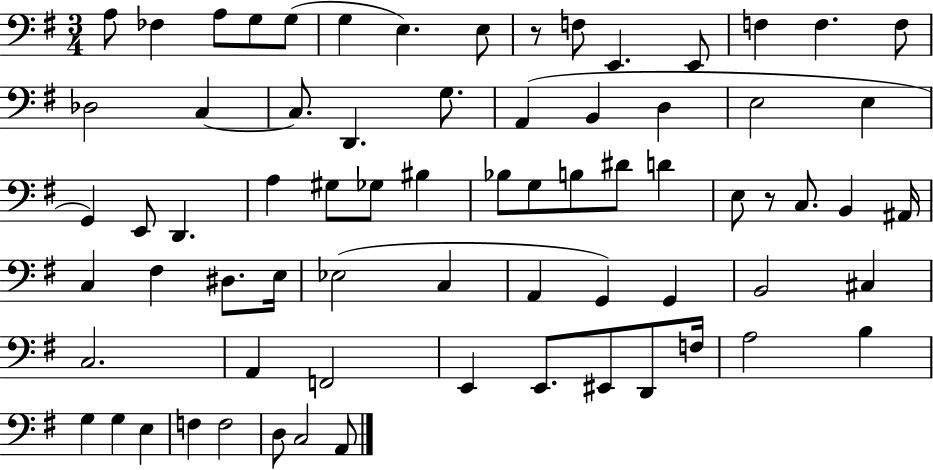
A3/e Fb3/q A3/e G3/e G3/e G3/q E3/q. E3/e R/e F3/e E2/q. E2/e F3/q F3/q. F3/e Db3/h C3/q C3/e. D2/q. G3/e. A2/q B2/q D3/q E3/h E3/q G2/q E2/e D2/q. A3/q G#3/e Gb3/e B#3/q Bb3/e G3/e B3/e D#4/e D4/q E3/e R/e C3/e. B2/q A#2/s C3/q F#3/q D#3/e. E3/s Eb3/h C3/q A2/q G2/q G2/q B2/h C#3/q C3/h. A2/q F2/h E2/q E2/e. E#2/e D2/e F3/s A3/h B3/q G3/q G3/q E3/q F3/q F3/h D3/e C3/h A2/e